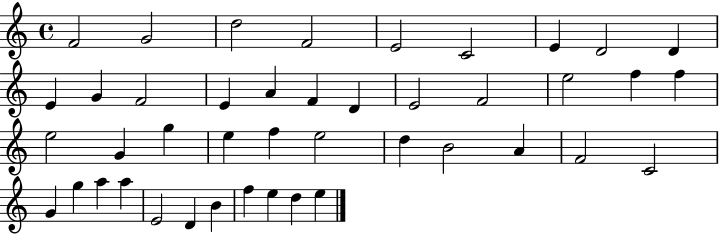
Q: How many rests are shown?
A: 0